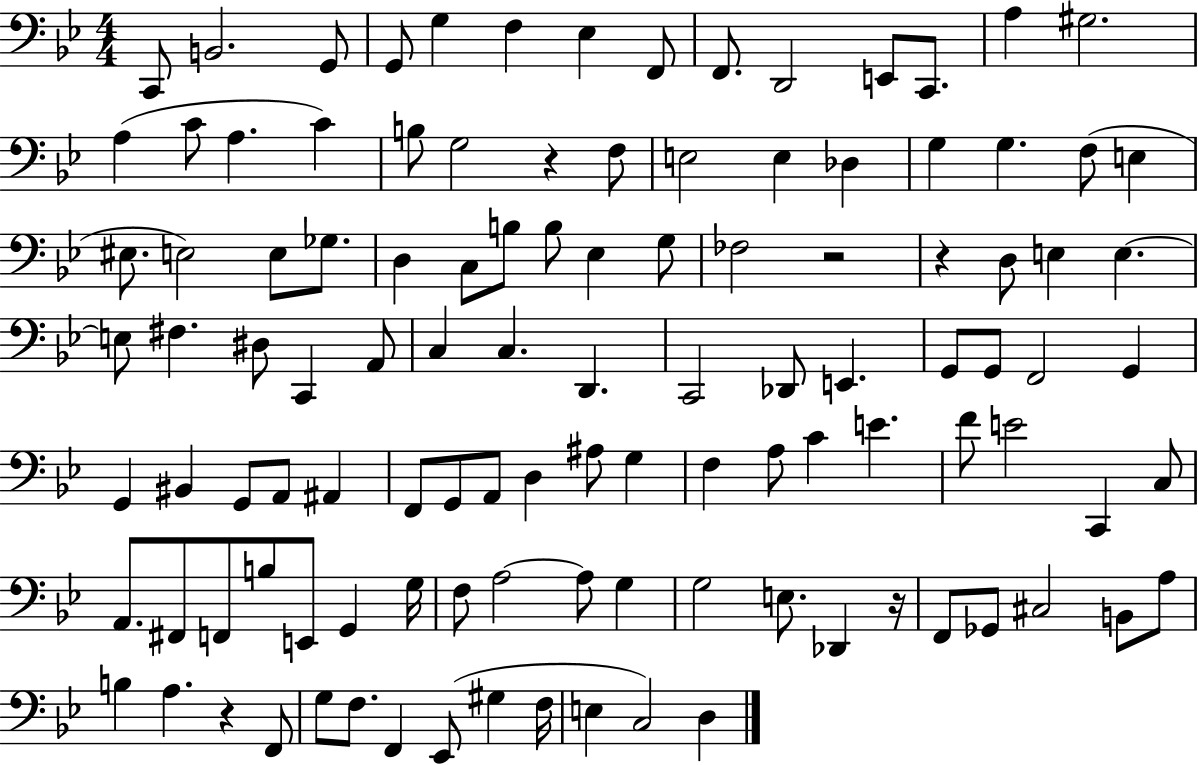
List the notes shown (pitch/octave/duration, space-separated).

C2/e B2/h. G2/e G2/e G3/q F3/q Eb3/q F2/e F2/e. D2/h E2/e C2/e. A3/q G#3/h. A3/q C4/e A3/q. C4/q B3/e G3/h R/q F3/e E3/h E3/q Db3/q G3/q G3/q. F3/e E3/q E#3/e. E3/h E3/e Gb3/e. D3/q C3/e B3/e B3/e Eb3/q G3/e Fb3/h R/h R/q D3/e E3/q E3/q. E3/e F#3/q. D#3/e C2/q A2/e C3/q C3/q. D2/q. C2/h Db2/e E2/q. G2/e G2/e F2/h G2/q G2/q B#2/q G2/e A2/e A#2/q F2/e G2/e A2/e D3/q A#3/e G3/q F3/q A3/e C4/q E4/q. F4/e E4/h C2/q C3/e A2/e. F#2/e F2/e B3/e E2/e G2/q G3/s F3/e A3/h A3/e G3/q G3/h E3/e. Db2/q R/s F2/e Gb2/e C#3/h B2/e A3/e B3/q A3/q. R/q F2/e G3/e F3/e. F2/q Eb2/e G#3/q F3/s E3/q C3/h D3/q